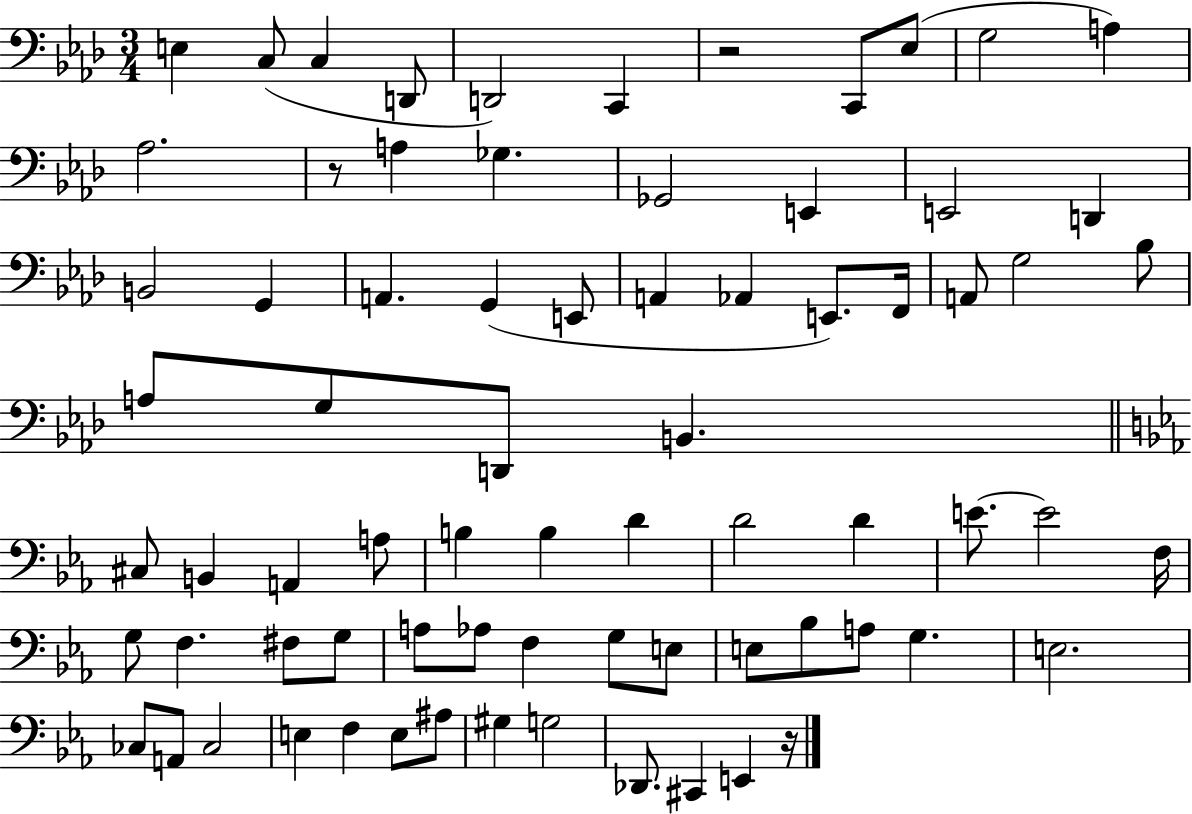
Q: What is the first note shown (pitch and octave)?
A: E3